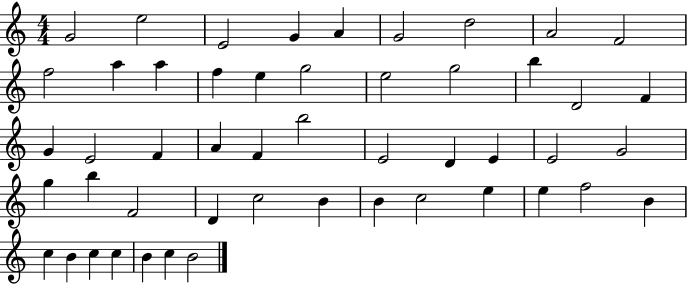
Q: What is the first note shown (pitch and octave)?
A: G4